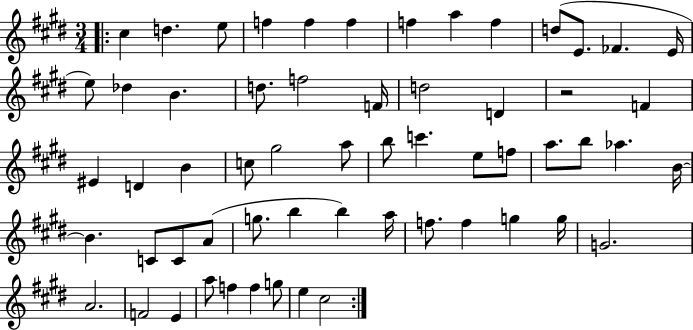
C#5/q D5/q. E5/e F5/q F5/q F5/q F5/q A5/q F5/q D5/e E4/e. Fb4/q. E4/s E5/e Db5/q B4/q. D5/e. F5/h F4/s D5/h D4/q R/h F4/q E#4/q D4/q B4/q C5/e G#5/h A5/e B5/e C6/q. E5/e F5/e A5/e. B5/e Ab5/q. B4/s B4/q. C4/e C4/e A4/e G5/e. B5/q B5/q A5/s F5/e. F5/q G5/q G5/s G4/h. A4/h. F4/h E4/q A5/e F5/q F5/q G5/e E5/q C#5/h